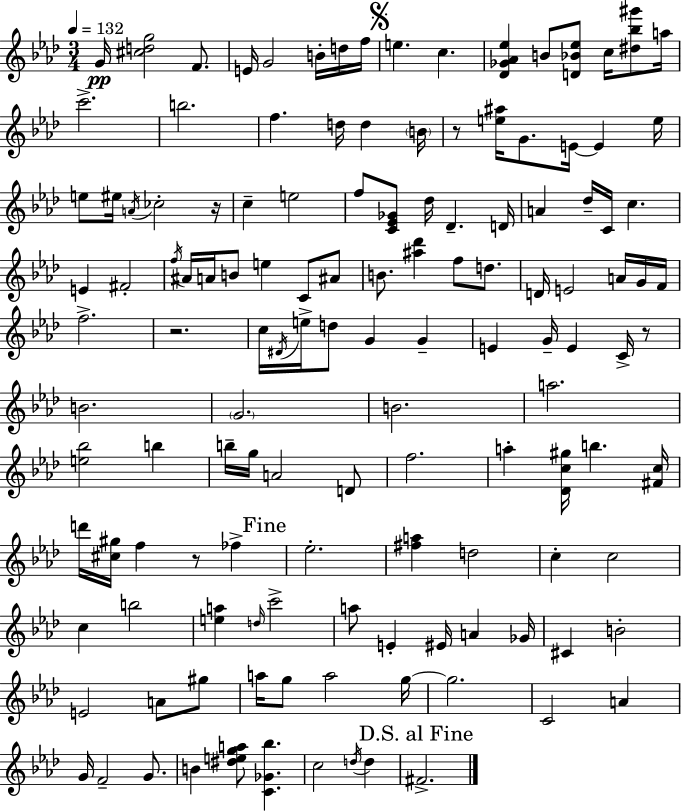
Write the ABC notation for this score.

X:1
T:
M:3/4
L:1/8
Q:1/4=132
K:Fm
!pp!G/2 [^c=dg]4 F3/2 | =E/2 G4 .=B/2 =d/2 f/2 !segno!| =e3 c3 | [D_GAe]2 =B [=D_Be] c/2 [^d_b^g'] =a/2 |
!accent!c'6 | =b6 | f3 =d/2 =d2 =B/2 | z [=e^a]/2 G3/2 =E/2- =E2 =e/2 |
=e ^e/2 {/=A/2} ._c4 z/2 | !tenuto!c2 =e4 | f [CE_G] d/2 !tenuto!D3 =D/2 | =A2 !tenuto!d/2 C/2 c3 |
=E2 .^F4 | {/f/2} ^A/2 =A/2 =B =e2 C ^A | =B3/2 [^ad']2 f =d3/2 | =D/2 =E4 =A/2 G/2 F/2 |
!accent!f6 | z6 | c/2 {/^D/2} !accent!=e/2 =d G2 !tenuto!G2 | =E2 !tenuto!G/2 =E2 !accent!C/2 z |
=B6 | G6 | =B6 | =a6 |
[=eb]4 =b2 | !tenuto!=b/2 g/2 =A4 =D | f6 | .=a2 [Dc^g]/2 =b3 [^Fc]/2 |
=d'/2 [^c^g]/2 f2 z !accent!_f2 "^Fine"| .e6 | [^f=a]2 =d4 | .c2 c4 |
c2 =b4 | [=e=a]2 {=d/2} !accent!c'4 | =a .=E2 ^E/2 =A2 _G/2 | ^C2 .=B4 |
=E4 =A ^g | =a/2 g =a4 g/2- | g6 | C4 =A2 |
G/2 !tenuto!F4 G3/2 | =B2 [^d=eg=a] [C_G_b]3 | c4 {/=d/2} =d2 | !accent!^F6 "^D.S. al Fine"|]